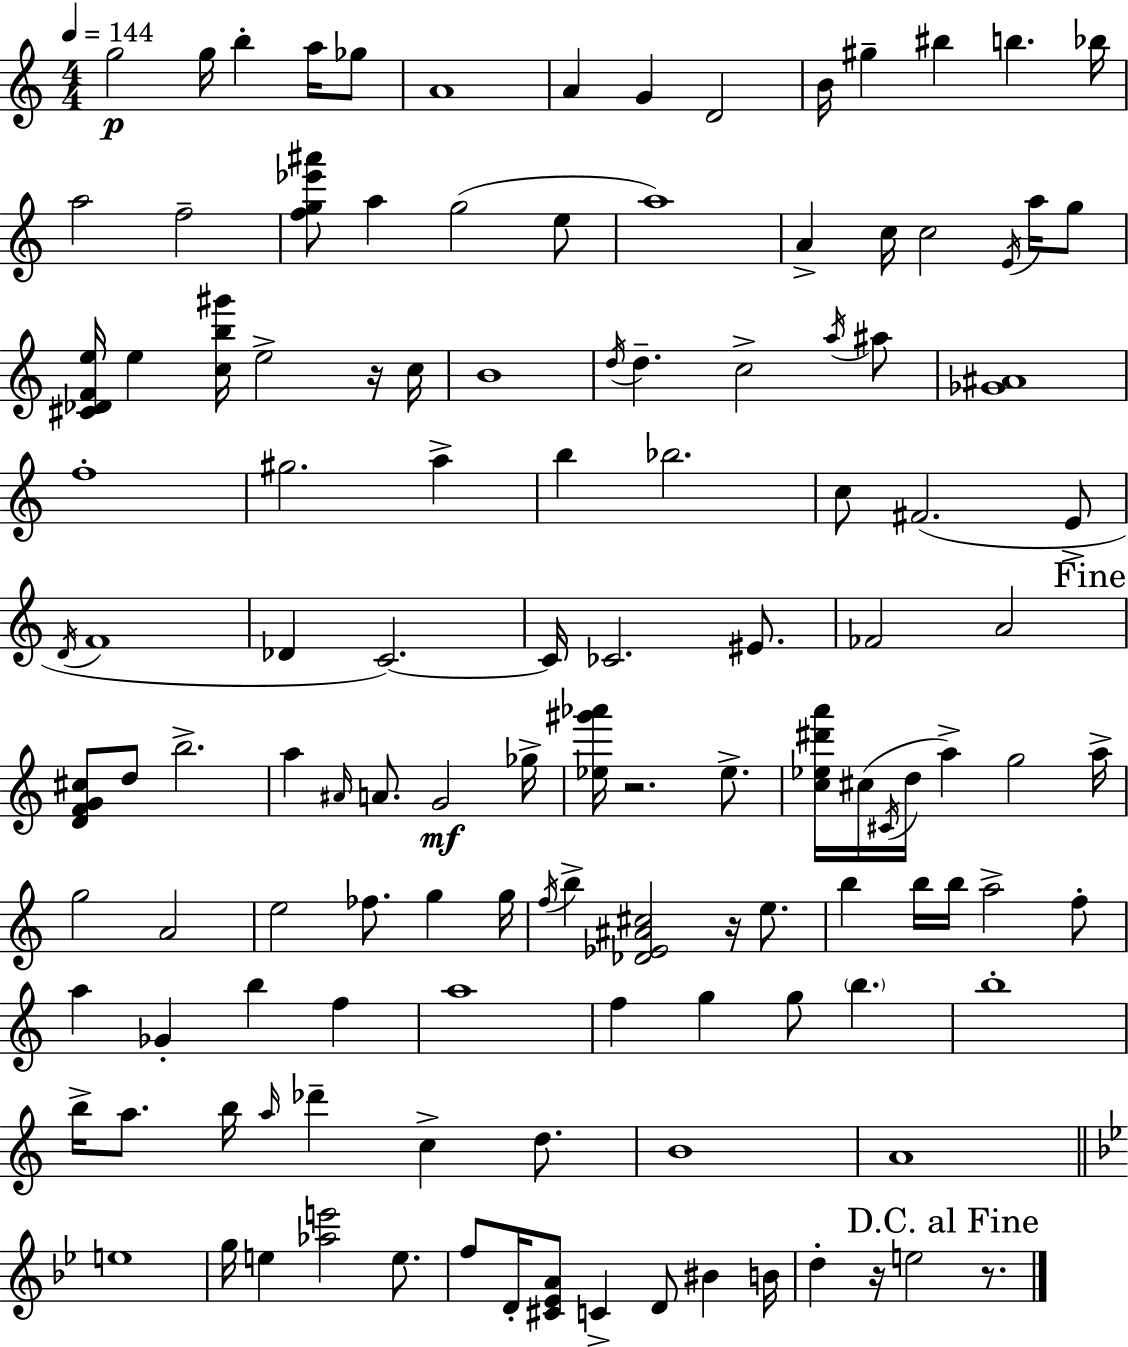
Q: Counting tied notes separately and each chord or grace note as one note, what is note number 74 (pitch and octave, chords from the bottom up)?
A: G5